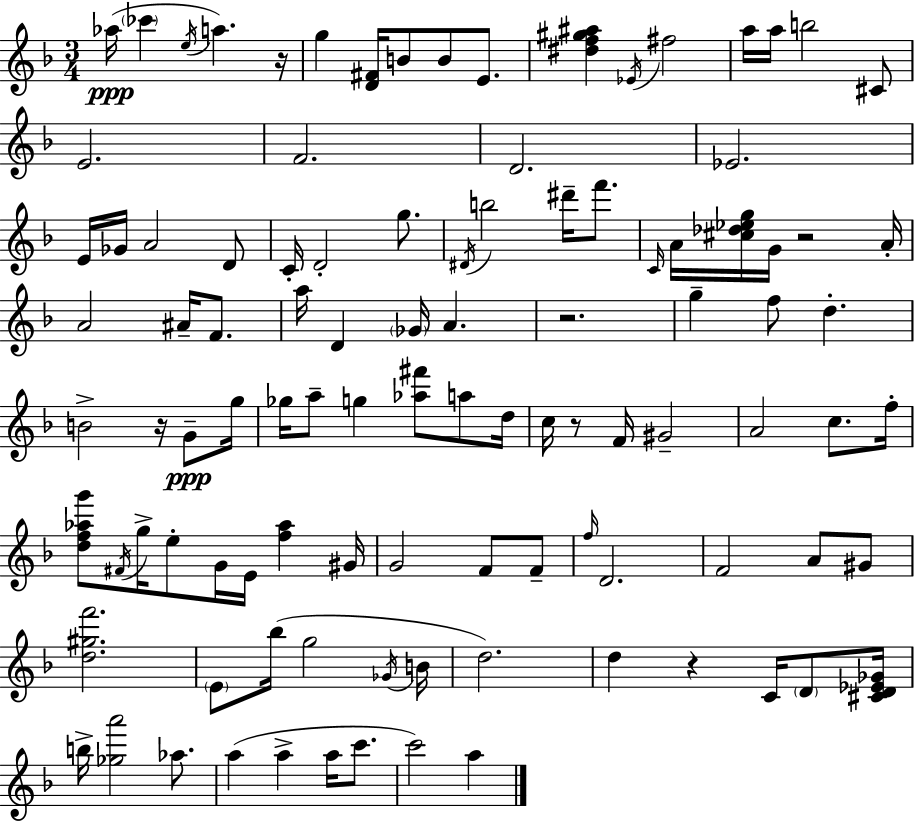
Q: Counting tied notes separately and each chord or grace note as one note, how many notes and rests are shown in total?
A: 103